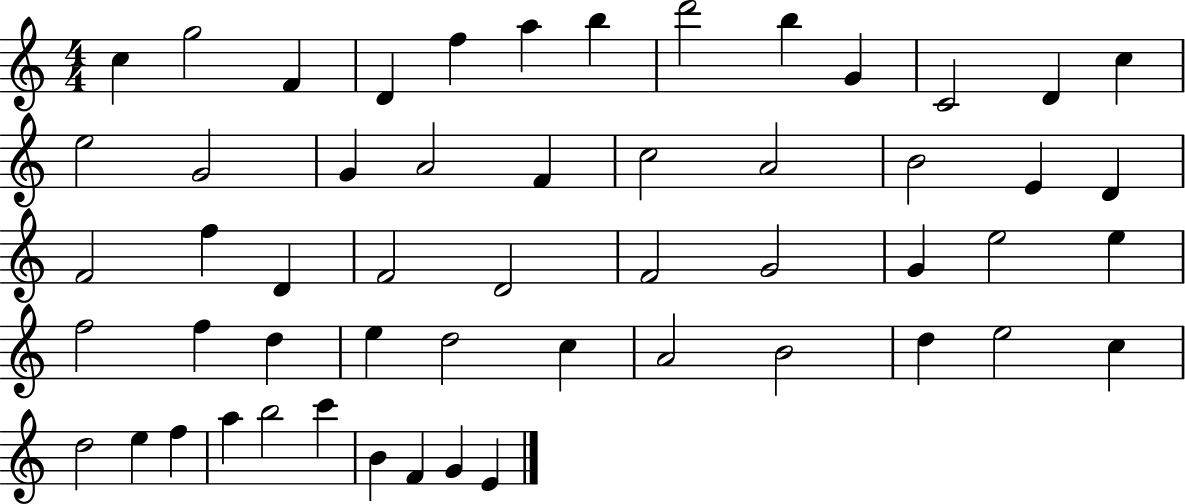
C5/q G5/h F4/q D4/q F5/q A5/q B5/q D6/h B5/q G4/q C4/h D4/q C5/q E5/h G4/h G4/q A4/h F4/q C5/h A4/h B4/h E4/q D4/q F4/h F5/q D4/q F4/h D4/h F4/h G4/h G4/q E5/h E5/q F5/h F5/q D5/q E5/q D5/h C5/q A4/h B4/h D5/q E5/h C5/q D5/h E5/q F5/q A5/q B5/h C6/q B4/q F4/q G4/q E4/q